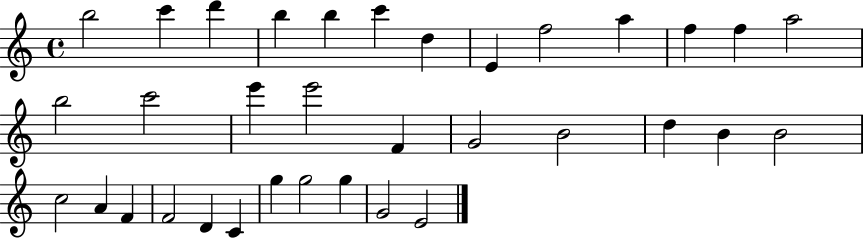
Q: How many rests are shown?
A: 0